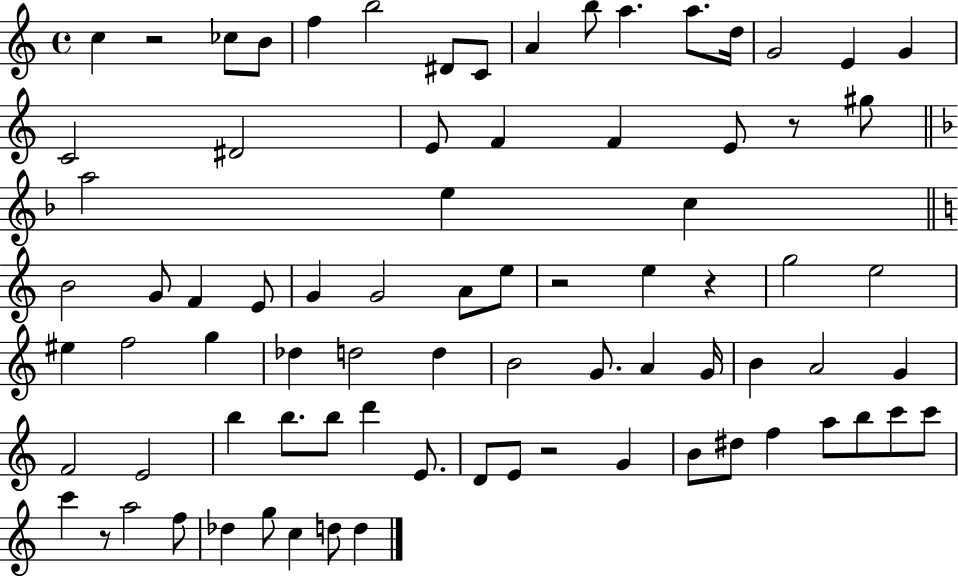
{
  \clef treble
  \time 4/4
  \defaultTimeSignature
  \key c \major
  c''4 r2 ces''8 b'8 | f''4 b''2 dis'8 c'8 | a'4 b''8 a''4. a''8. d''16 | g'2 e'4 g'4 | \break c'2 dis'2 | e'8 f'4 f'4 e'8 r8 gis''8 | \bar "||" \break \key f \major a''2 e''4 c''4 | \bar "||" \break \key c \major b'2 g'8 f'4 e'8 | g'4 g'2 a'8 e''8 | r2 e''4 r4 | g''2 e''2 | \break eis''4 f''2 g''4 | des''4 d''2 d''4 | b'2 g'8. a'4 g'16 | b'4 a'2 g'4 | \break f'2 e'2 | b''4 b''8. b''8 d'''4 e'8. | d'8 e'8 r2 g'4 | b'8 dis''8 f''4 a''8 b''8 c'''8 c'''8 | \break c'''4 r8 a''2 f''8 | des''4 g''8 c''4 d''8 d''4 | \bar "|."
}